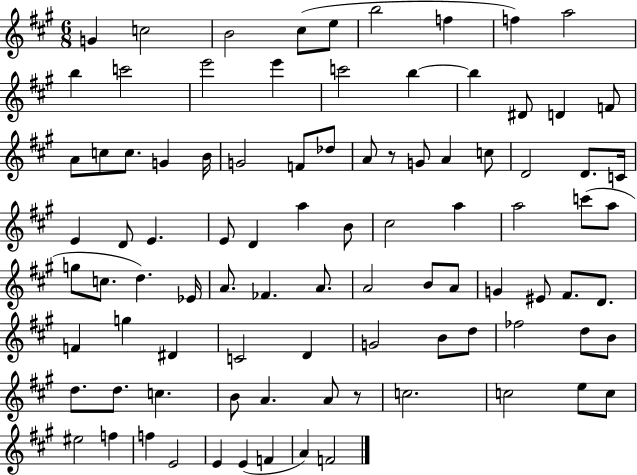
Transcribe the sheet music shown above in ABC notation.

X:1
T:
M:6/8
L:1/8
K:A
=G2 =c4 | B4 (c e | b4 =f2 | =f2) a4 |
b2 =c'4 | e'4 e'2 | =c'4 b2- | b2 ^D =D2 =F |
A =c =c3/2 =G2 B/2 | =G4 =F _d | A z =G A2 =c | D4 D3/2 =C/2 |
E2 D E3 | E D2 a2 B | c4 a2 | a4 (=c' a |
=g =c3/2 d3) _E/2 | A3/2 _F3 A3/2 | A4 B A | =G2 ^E F3/2 D3/2 |
=F2 =g2 ^D2 | =C4 D2 | =G4 B d | _f4 d B |
d3/2 d3/2 =c3 | B A3 A z | =c6 | =c4 e =c |
^e4 =f2 | =f2 E4 | E2 (E2 =F2 | A2) =F4 |]